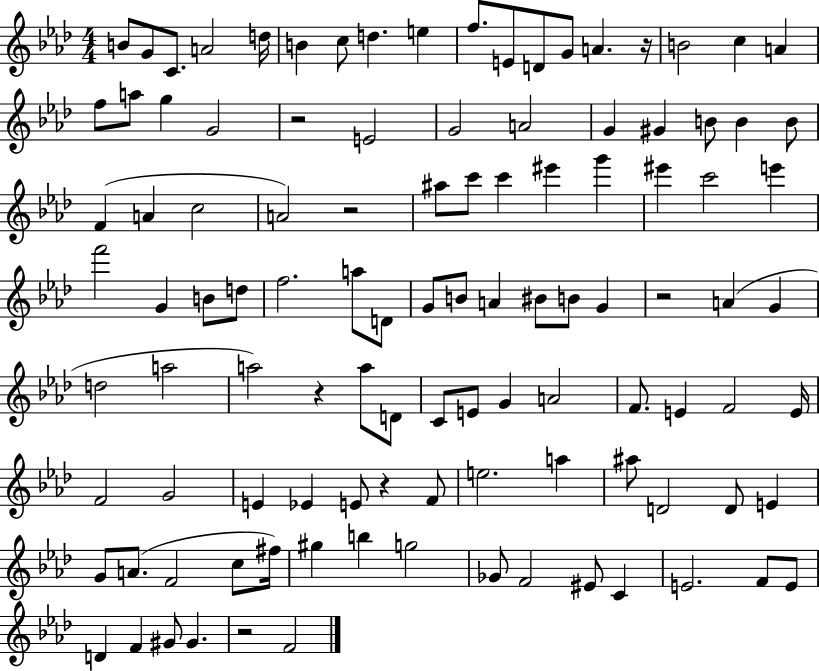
{
  \clef treble
  \numericTimeSignature
  \time 4/4
  \key aes \major
  b'8 g'8 c'8. a'2 d''16 | b'4 c''8 d''4. e''4 | f''8. e'8 d'8 g'8 a'4. r16 | b'2 c''4 a'4 | \break f''8 a''8 g''4 g'2 | r2 e'2 | g'2 a'2 | g'4 gis'4 b'8 b'4 b'8 | \break f'4( a'4 c''2 | a'2) r2 | ais''8 c'''8 c'''4 eis'''4 g'''4 | eis'''4 c'''2 e'''4 | \break f'''2 g'4 b'8 d''8 | f''2. a''8 d'8 | g'8 b'8 a'4 bis'8 b'8 g'4 | r2 a'4( g'4 | \break d''2 a''2 | a''2) r4 a''8 d'8 | c'8 e'8 g'4 a'2 | f'8. e'4 f'2 e'16 | \break f'2 g'2 | e'4 ees'4 e'8 r4 f'8 | e''2. a''4 | ais''8 d'2 d'8 e'4 | \break g'8 a'8.( f'2 c''8 fis''16) | gis''4 b''4 g''2 | ges'8 f'2 eis'8 c'4 | e'2. f'8 e'8 | \break d'4 f'4 gis'8 gis'4. | r2 f'2 | \bar "|."
}